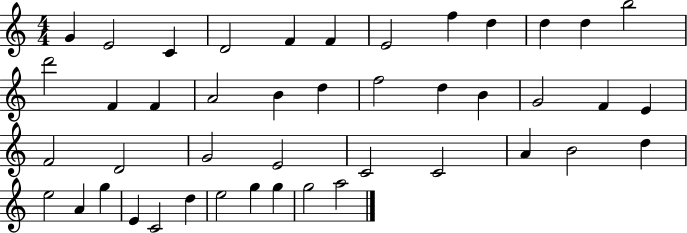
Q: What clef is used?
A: treble